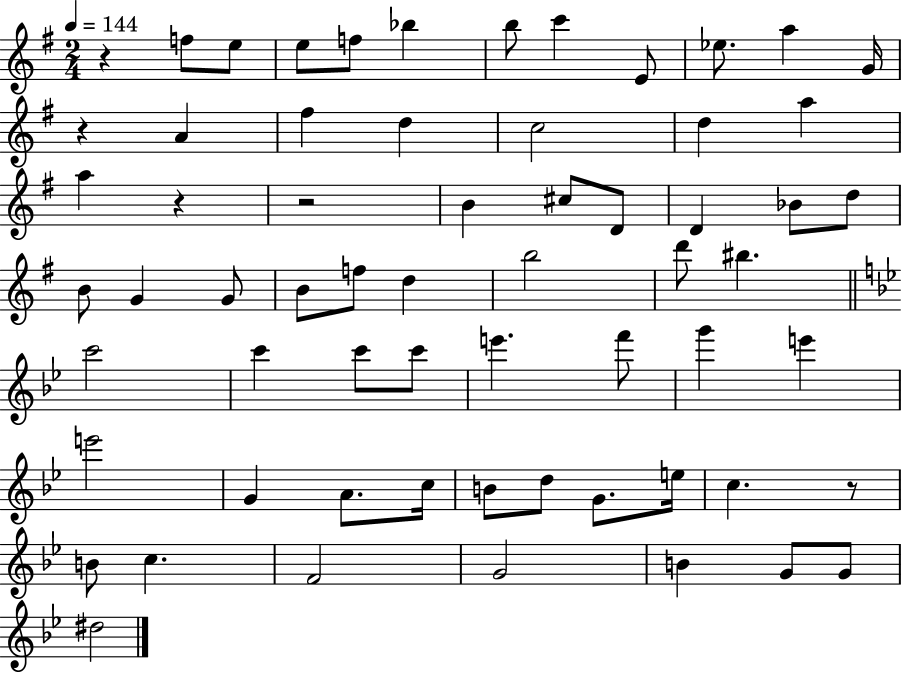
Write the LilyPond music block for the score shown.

{
  \clef treble
  \numericTimeSignature
  \time 2/4
  \key g \major
  \tempo 4 = 144
  r4 f''8 e''8 | e''8 f''8 bes''4 | b''8 c'''4 e'8 | ees''8. a''4 g'16 | \break r4 a'4 | fis''4 d''4 | c''2 | d''4 a''4 | \break a''4 r4 | r2 | b'4 cis''8 d'8 | d'4 bes'8 d''8 | \break b'8 g'4 g'8 | b'8 f''8 d''4 | b''2 | d'''8 bis''4. | \break \bar "||" \break \key g \minor c'''2 | c'''4 c'''8 c'''8 | e'''4. f'''8 | g'''4 e'''4 | \break e'''2 | g'4 a'8. c''16 | b'8 d''8 g'8. e''16 | c''4. r8 | \break b'8 c''4. | f'2 | g'2 | b'4 g'8 g'8 | \break dis''2 | \bar "|."
}